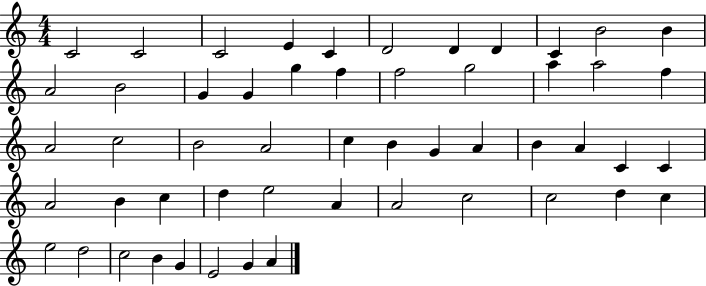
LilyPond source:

{
  \clef treble
  \numericTimeSignature
  \time 4/4
  \key c \major
  c'2 c'2 | c'2 e'4 c'4 | d'2 d'4 d'4 | c'4 b'2 b'4 | \break a'2 b'2 | g'4 g'4 g''4 f''4 | f''2 g''2 | a''4 a''2 f''4 | \break a'2 c''2 | b'2 a'2 | c''4 b'4 g'4 a'4 | b'4 a'4 c'4 c'4 | \break a'2 b'4 c''4 | d''4 e''2 a'4 | a'2 c''2 | c''2 d''4 c''4 | \break e''2 d''2 | c''2 b'4 g'4 | e'2 g'4 a'4 | \bar "|."
}